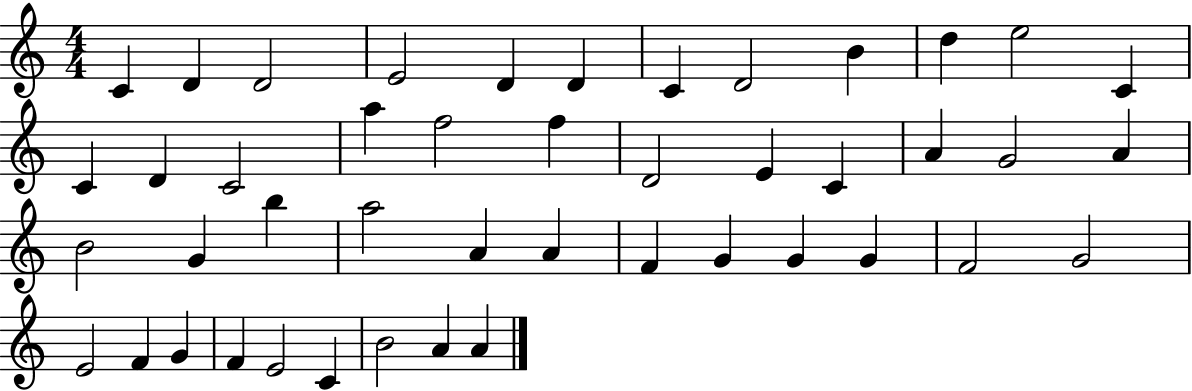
C4/q D4/q D4/h E4/h D4/q D4/q C4/q D4/h B4/q D5/q E5/h C4/q C4/q D4/q C4/h A5/q F5/h F5/q D4/h E4/q C4/q A4/q G4/h A4/q B4/h G4/q B5/q A5/h A4/q A4/q F4/q G4/q G4/q G4/q F4/h G4/h E4/h F4/q G4/q F4/q E4/h C4/q B4/h A4/q A4/q